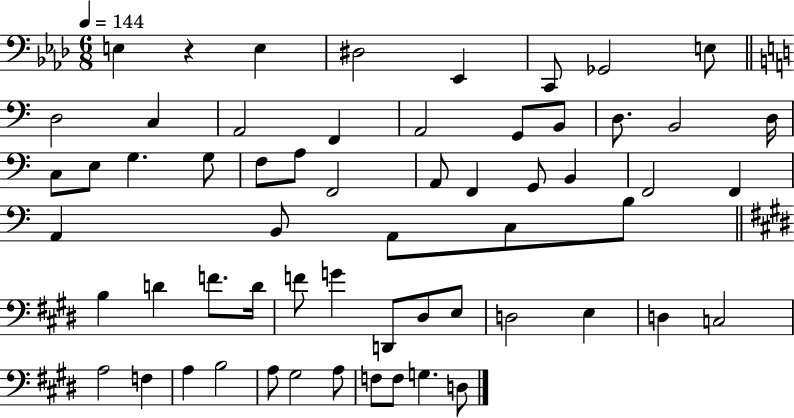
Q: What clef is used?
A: bass